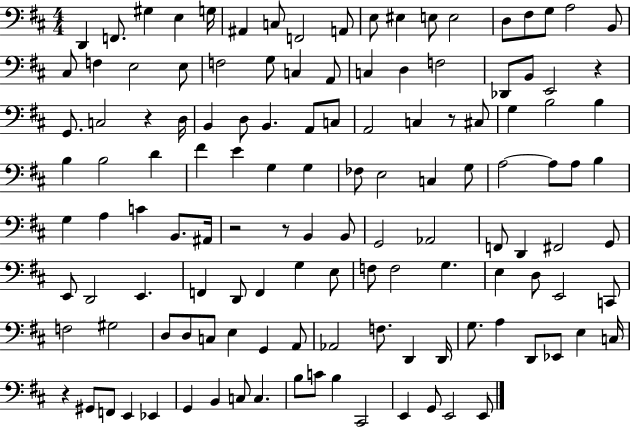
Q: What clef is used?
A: bass